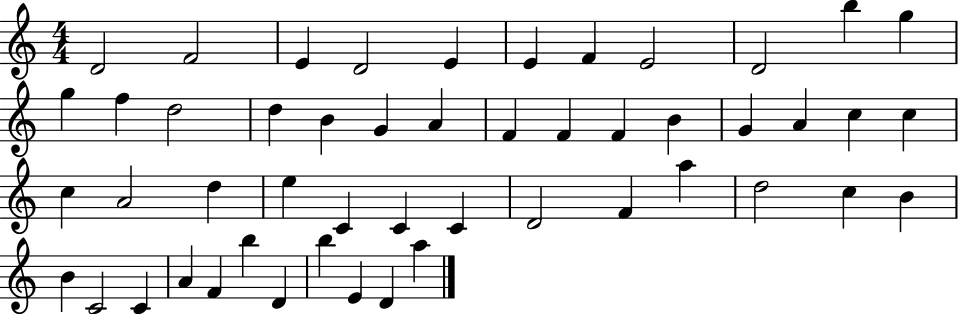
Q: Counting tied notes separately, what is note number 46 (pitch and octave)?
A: D4